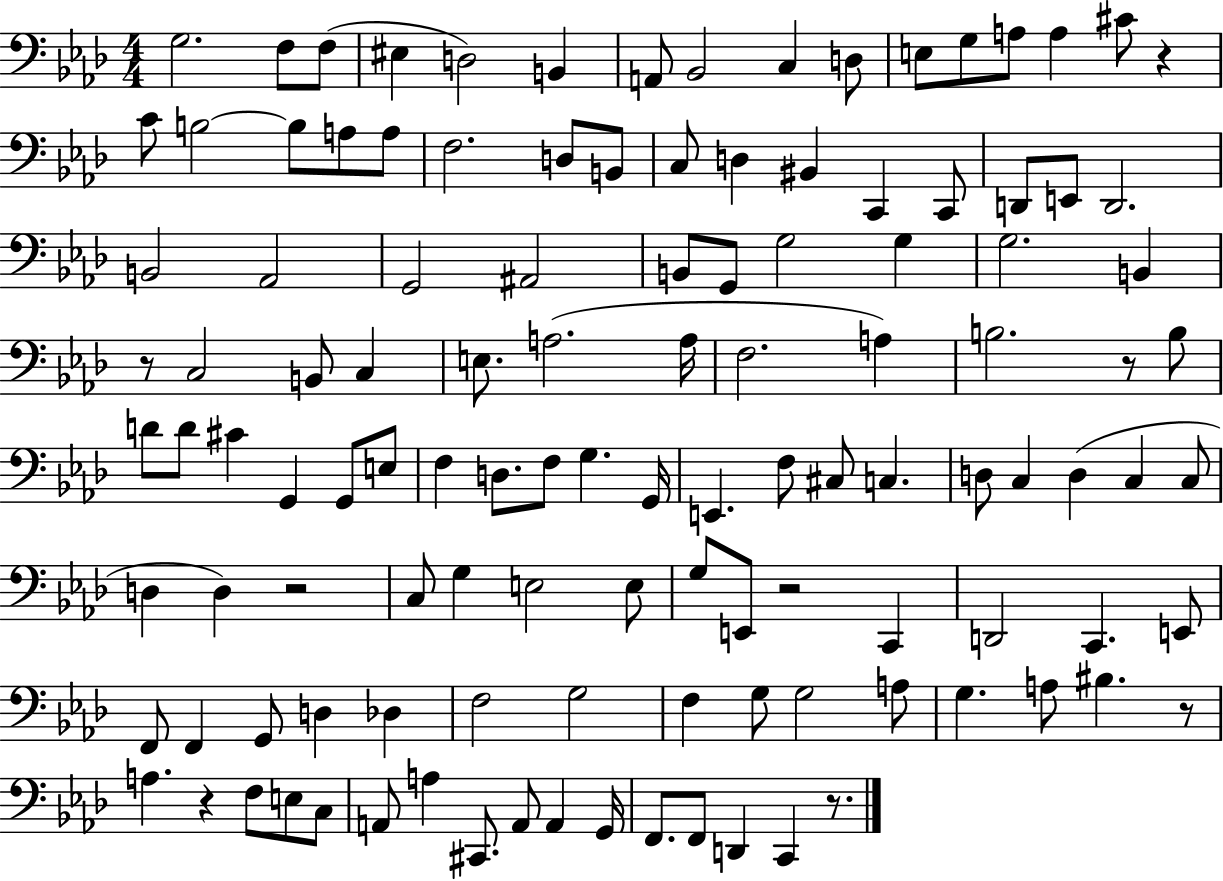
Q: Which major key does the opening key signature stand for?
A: Ab major